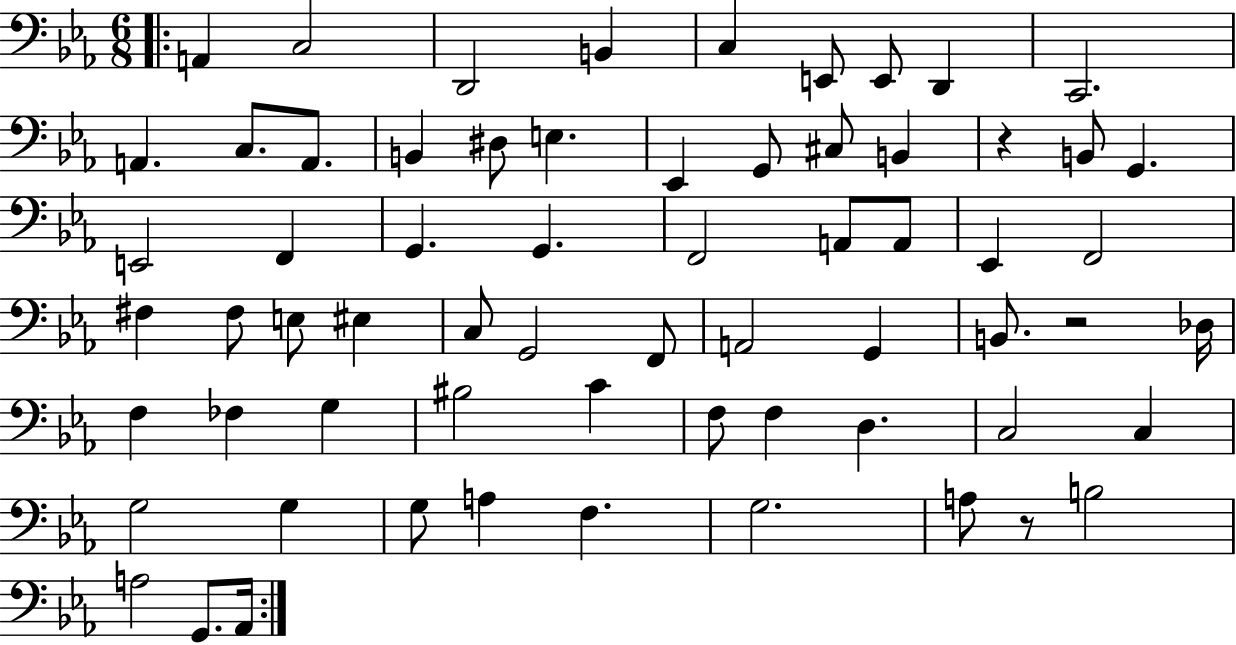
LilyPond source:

{
  \clef bass
  \numericTimeSignature
  \time 6/8
  \key ees \major
  \repeat volta 2 { \bar ".|:" a,4 c2 | d,2 b,4 | c4 e,8 e,8 d,4 | c,2. | \break a,4. c8. a,8. | b,4 dis8 e4. | ees,4 g,8 cis8 b,4 | r4 b,8 g,4. | \break e,2 f,4 | g,4. g,4. | f,2 a,8 a,8 | ees,4 f,2 | \break fis4 fis8 e8 eis4 | c8 g,2 f,8 | a,2 g,4 | b,8. r2 des16 | \break f4 fes4 g4 | bis2 c'4 | f8 f4 d4. | c2 c4 | \break g2 g4 | g8 a4 f4. | g2. | a8 r8 b2 | \break a2 g,8. aes,16 | }
}